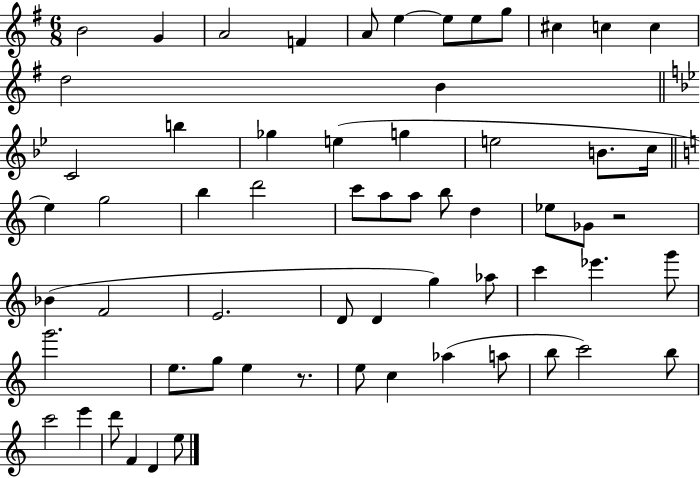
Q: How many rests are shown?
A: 2